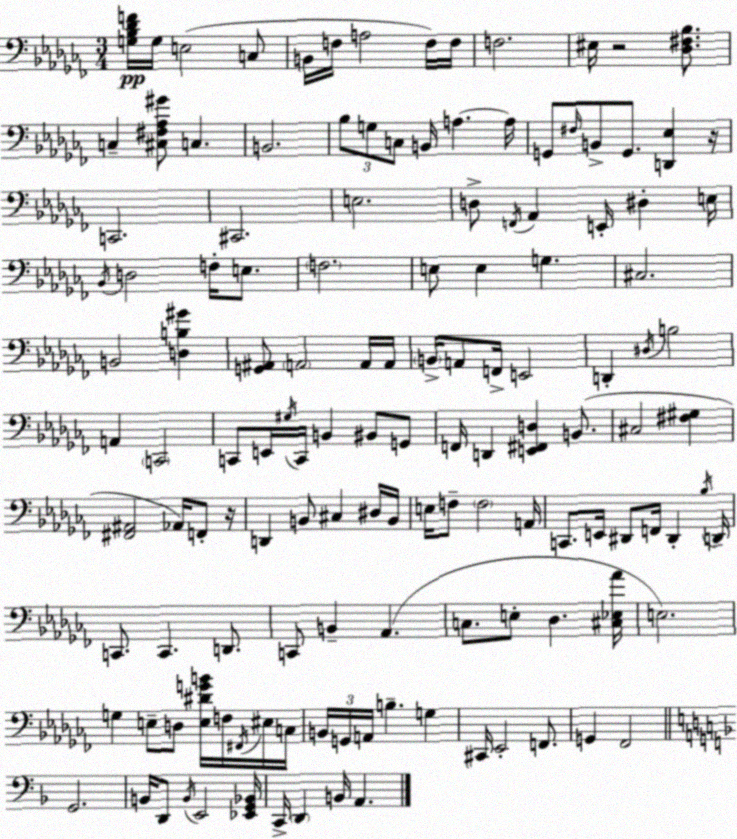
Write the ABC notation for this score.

X:1
T:
M:3/4
L:1/8
K:Abm clef=bass
!pp![=G,B,D=F]/2 =G,/2 (=E,4 =C, | =B,,/2 =F,/2 =A,4 =F,/2) =F,/2 | =F,6 | ^E,/2 z4 [D,^F,B,]3/2 |
!tenuto!=C,2 [^C,^F,A,^G] =C,3 | =B,,6 | (3B, =G, =C, =B,,/2 =A,3- =A,/2 | =G,, {^F,/2} !accent!=B,, =G,,3/2 [=D,,E,]2 z/2 |
=C,,6 | ^C,,6 | =E,6 | !accent!=D, {/=F,,/2} A,,2 .=E,,/2 .^D,2 =E,/2 |
{/B,,/2} =D,4 .=F,/2 =E,3/2 | =F,6 | =E, =E,2 =G,3 | ^C,6 |
=B,,4 [=D,=B,^G]2 | [=G,,^A,,] =A,,4 =A,,/2 =A,,/2 | !accent!=B,,/2 =A,, !accent!=F,,/2 =E,,4 | .=D,,2 {/^D,/2} =B,4 |
=A,,2 =C,,4 | =C,, =E,,/2 {/^G,/2} =C,,/2 =B,,2 ^B,, =G,, | =F,,/2 =D,,2 [=E,,^F,,=D,]2 (=B,,3/2 | ^C,4 [^F,^G,]2 |
[^F,,^A,,]4 _A,,/2) .=F,, z/2 | =D,,2 =B,, ^C,2 ^D,/2 =B,,/2 | =E,/2 !tenuto!=F, =F,4 =A,,/2 | =C,,3/2 =E,,/2 ^D,, =F,,/2 .^D,,2 {/B,/2} !tenuto!=D,,/2 |
=C,,3/2 =C,,3 =D,,3/2 | =C,, !tenuto!=B,,2 (A,,3 | =C,3/2 .=E, D,3 [^C,_E,A]/2 | =E,6) |
=G,2 !tenuto!=E, =D, [=E,^D=G=B]/2 =F,/2 {/^F,,/2} ^E,/2 =C,/2 | (3=B,,/2 =G,,/2 =A,,/2 !tenuto!=B,3 =G,2 | ^C,,/2 .E,,4 =F,,3/2 | =G,,2 F,,4 ||
K:Dm clef=bass
G,,6 | =B,,/2 D,, {/=B,,/2} E,,4 [_E,,G,,_B,,]/2 | !accent!C,,/2 D,,2 =B,,/2 A,,3 |]